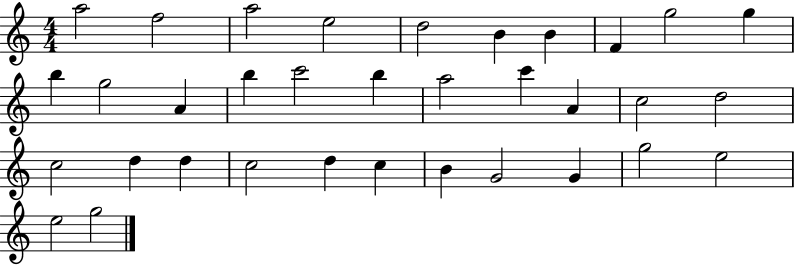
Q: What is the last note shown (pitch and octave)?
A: G5